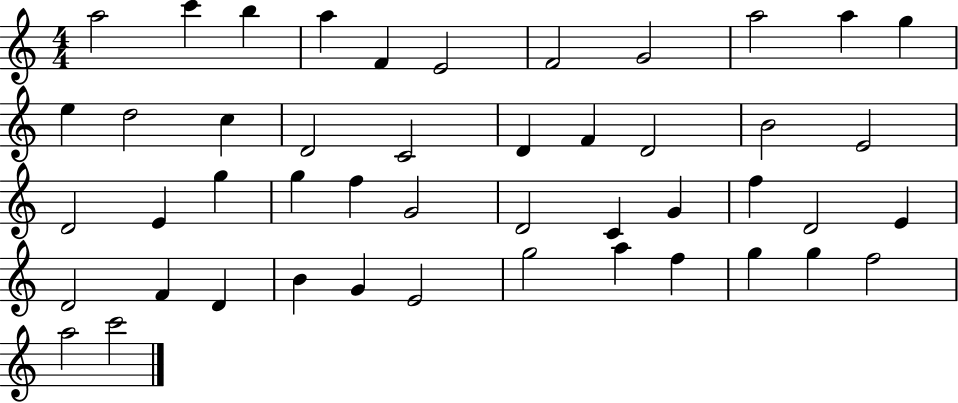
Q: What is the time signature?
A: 4/4